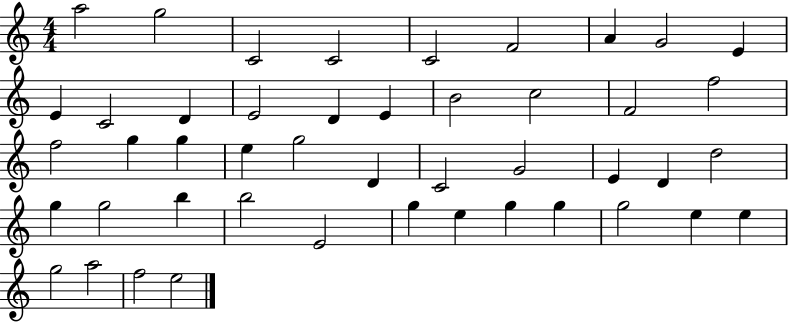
{
  \clef treble
  \numericTimeSignature
  \time 4/4
  \key c \major
  a''2 g''2 | c'2 c'2 | c'2 f'2 | a'4 g'2 e'4 | \break e'4 c'2 d'4 | e'2 d'4 e'4 | b'2 c''2 | f'2 f''2 | \break f''2 g''4 g''4 | e''4 g''2 d'4 | c'2 g'2 | e'4 d'4 d''2 | \break g''4 g''2 b''4 | b''2 e'2 | g''4 e''4 g''4 g''4 | g''2 e''4 e''4 | \break g''2 a''2 | f''2 e''2 | \bar "|."
}